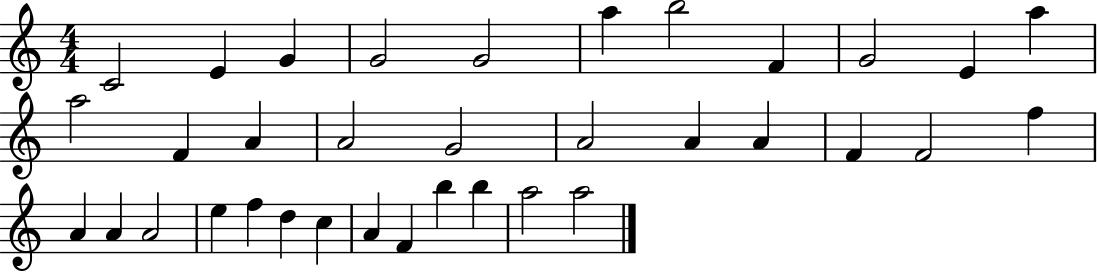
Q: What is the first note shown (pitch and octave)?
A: C4